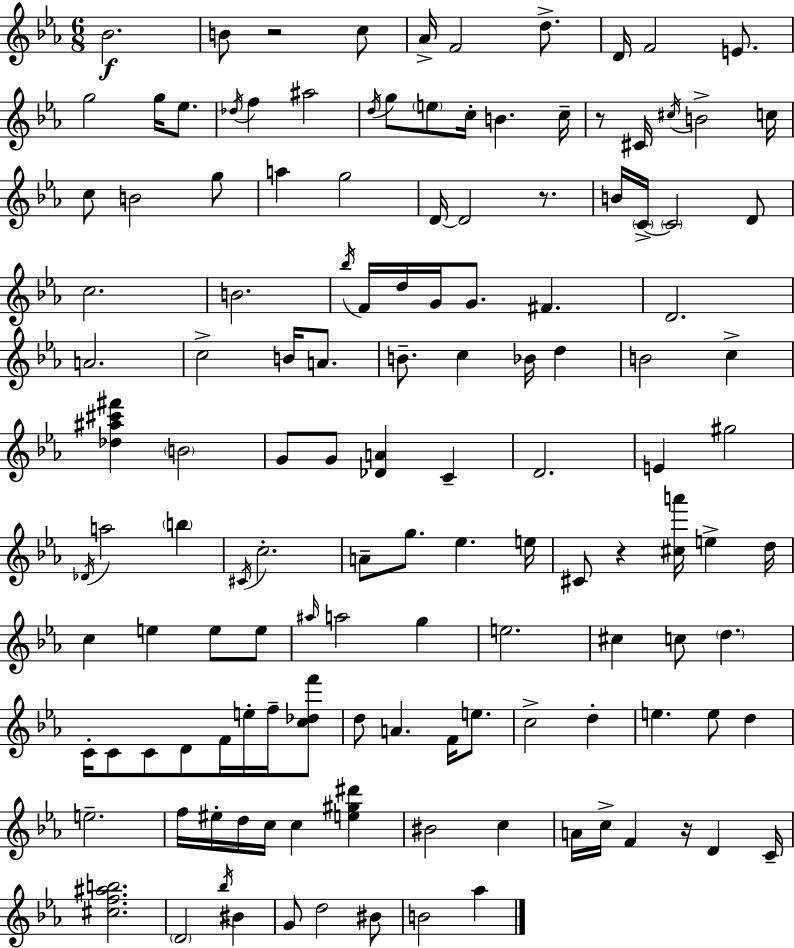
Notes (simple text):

Bb4/h. B4/e R/h C5/e Ab4/s F4/h D5/e. D4/s F4/h E4/e. G5/h G5/s Eb5/e. {Db5/s} F5/q A#5/h {D5/s} G5/e E5/e C5/s B4/q. C5/s R/e C#4/s {C#5/s} B4/h C5/s C5/e B4/h G5/e A5/q G5/h D4/s D4/h R/e. B4/s C4/s C4/h D4/e C5/h. B4/h. {Bb5/s} F4/s D5/s G4/s G4/e. F#4/q. D4/h. A4/h. C5/h B4/s A4/e. B4/e. C5/q Bb4/s D5/q B4/h C5/q [Db5,A#5,C#6,F#6]/q B4/h G4/e G4/e [Db4,A4]/q C4/q D4/h. E4/q G#5/h {Db4/s} A5/h B5/q {C#4/s} C5/h. A4/e G5/e. Eb5/q. E5/s C#4/e R/q [C#5,A6]/s E5/q D5/s C5/q E5/q E5/e E5/e {A#5/s} A5/h G5/q E5/h. C#5/q C5/e D5/q. C4/s C4/e C4/e D4/e F4/s E5/s F5/s [C5,Db5,F6]/e D5/e A4/q. F4/s E5/e. C5/h D5/q E5/q. E5/e D5/q E5/h. F5/s E#5/s D5/s C5/s C5/q [E5,G#5,D#6]/q B#4/h C5/q A4/s C5/s F4/q R/s D4/q C4/s [C#5,F5,A#5,B5]/h. D4/h {Bb5/s} B#4/q G4/e D5/h B#4/e B4/h Ab5/q